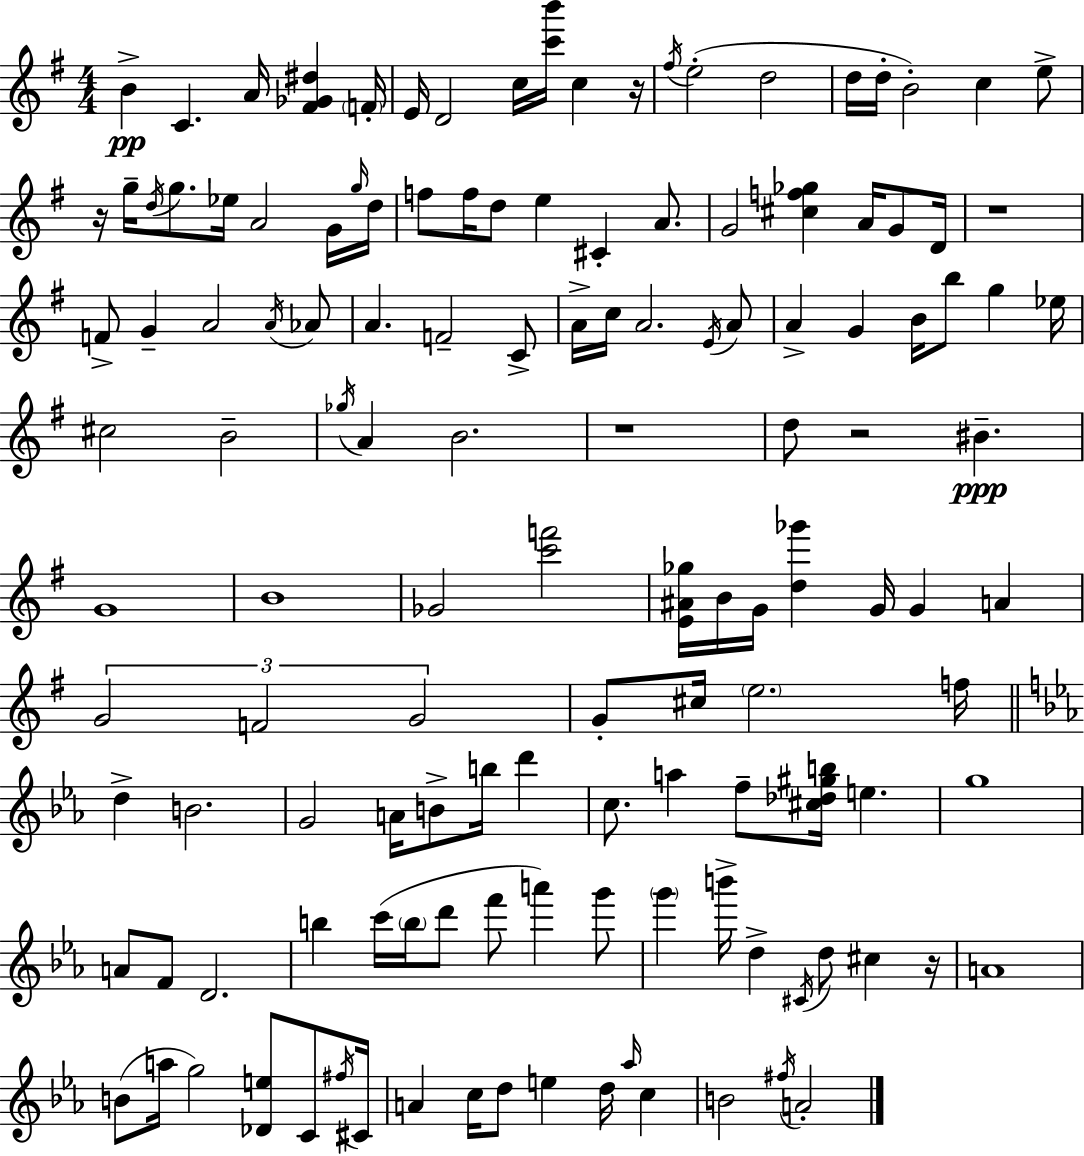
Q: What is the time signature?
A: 4/4